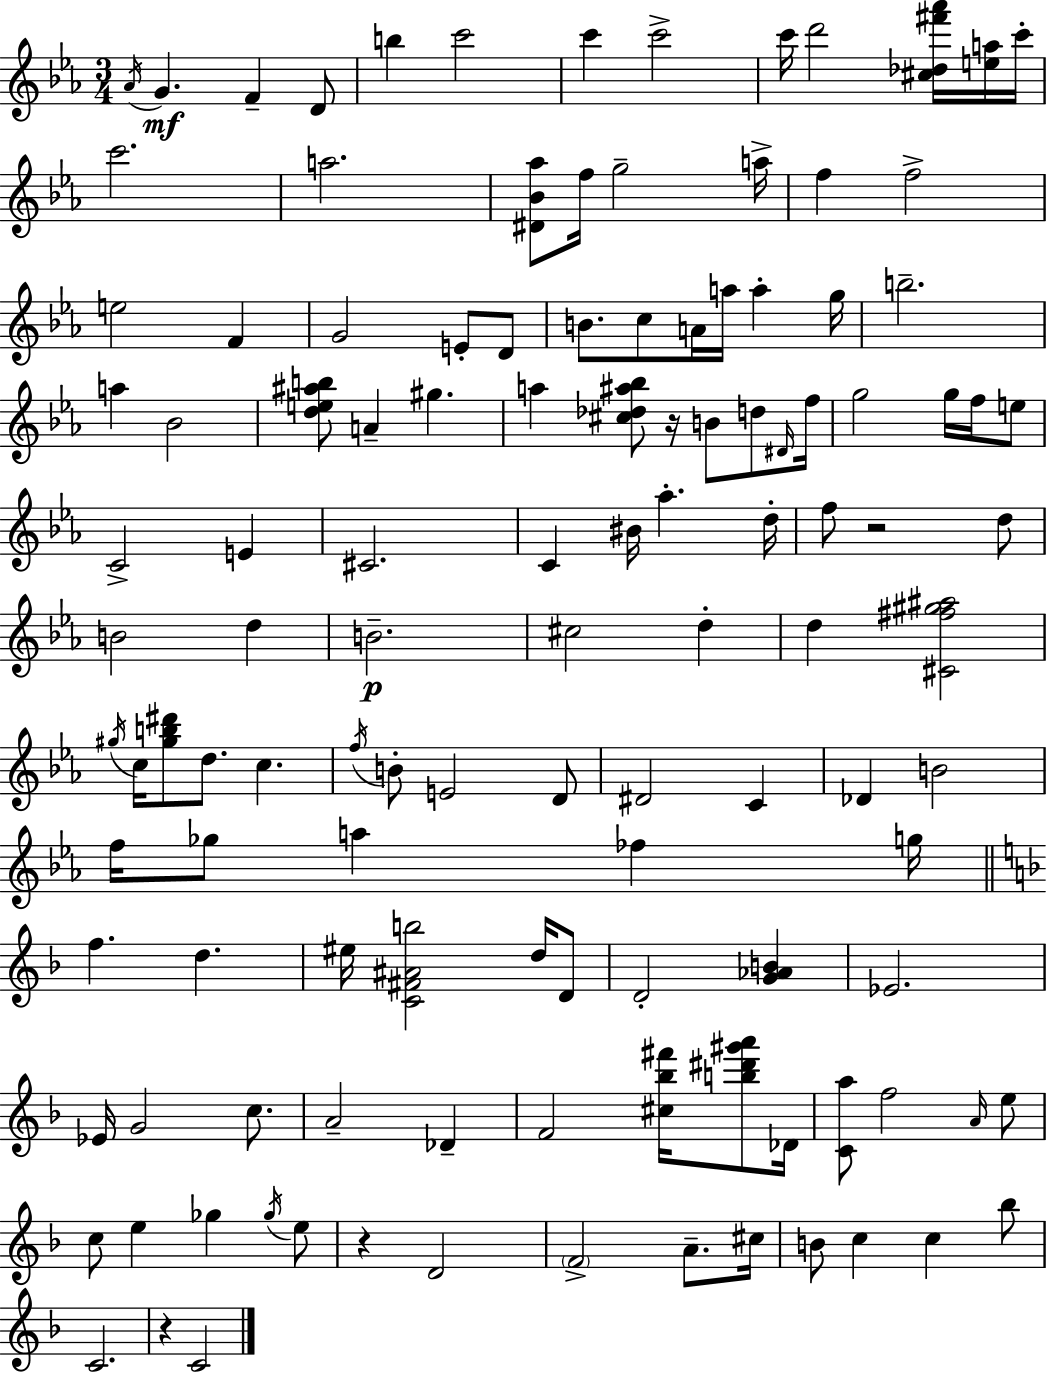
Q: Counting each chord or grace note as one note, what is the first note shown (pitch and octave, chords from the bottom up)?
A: Ab4